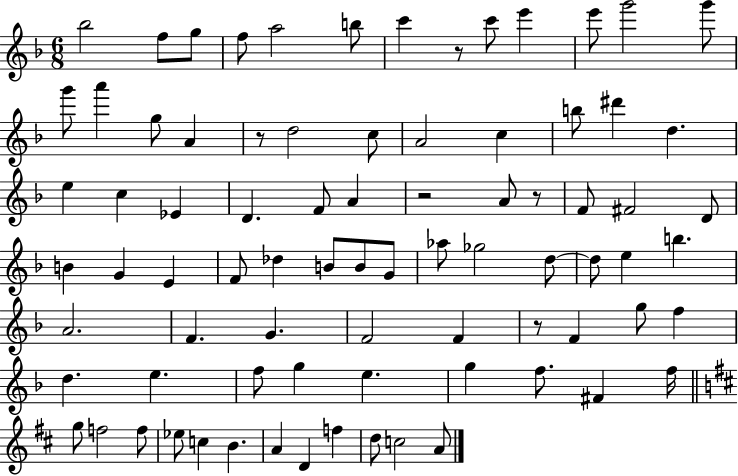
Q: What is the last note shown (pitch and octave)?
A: A4